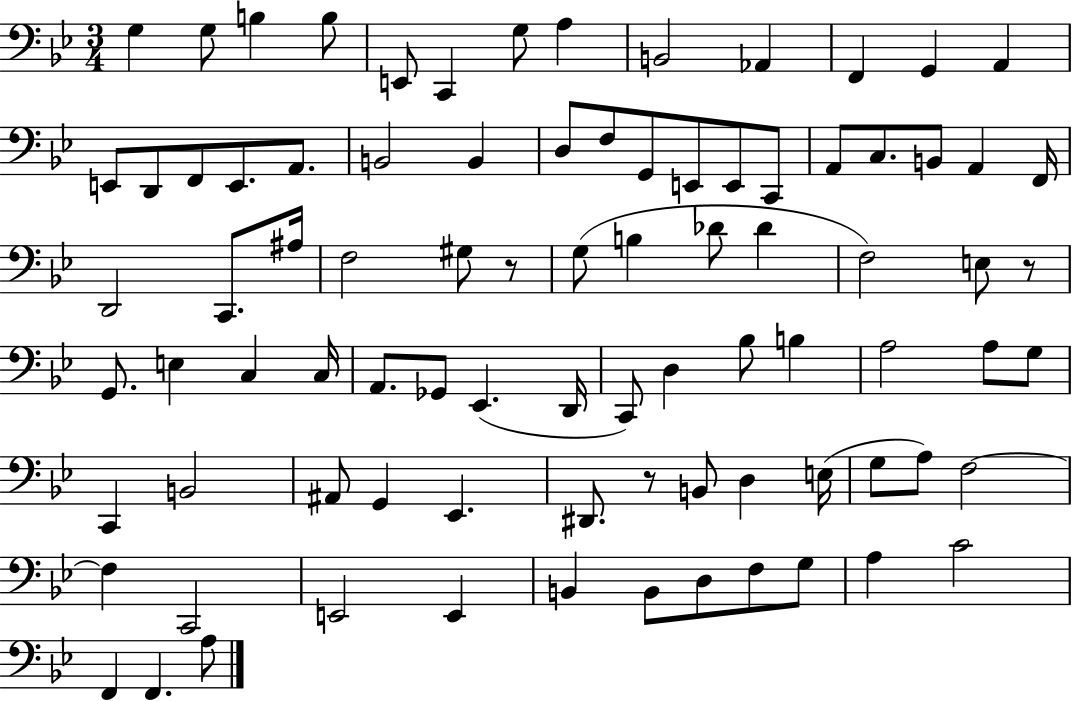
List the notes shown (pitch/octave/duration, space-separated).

G3/q G3/e B3/q B3/e E2/e C2/q G3/e A3/q B2/h Ab2/q F2/q G2/q A2/q E2/e D2/e F2/e E2/e. A2/e. B2/h B2/q D3/e F3/e G2/e E2/e E2/e C2/e A2/e C3/e. B2/e A2/q F2/s D2/h C2/e. A#3/s F3/h G#3/e R/e G3/e B3/q Db4/e Db4/q F3/h E3/e R/e G2/e. E3/q C3/q C3/s A2/e. Gb2/e Eb2/q. D2/s C2/e D3/q Bb3/e B3/q A3/h A3/e G3/e C2/q B2/h A#2/e G2/q Eb2/q. D#2/e. R/e B2/e D3/q E3/s G3/e A3/e F3/h F3/q C2/h E2/h E2/q B2/q B2/e D3/e F3/e G3/e A3/q C4/h F2/q F2/q. A3/e